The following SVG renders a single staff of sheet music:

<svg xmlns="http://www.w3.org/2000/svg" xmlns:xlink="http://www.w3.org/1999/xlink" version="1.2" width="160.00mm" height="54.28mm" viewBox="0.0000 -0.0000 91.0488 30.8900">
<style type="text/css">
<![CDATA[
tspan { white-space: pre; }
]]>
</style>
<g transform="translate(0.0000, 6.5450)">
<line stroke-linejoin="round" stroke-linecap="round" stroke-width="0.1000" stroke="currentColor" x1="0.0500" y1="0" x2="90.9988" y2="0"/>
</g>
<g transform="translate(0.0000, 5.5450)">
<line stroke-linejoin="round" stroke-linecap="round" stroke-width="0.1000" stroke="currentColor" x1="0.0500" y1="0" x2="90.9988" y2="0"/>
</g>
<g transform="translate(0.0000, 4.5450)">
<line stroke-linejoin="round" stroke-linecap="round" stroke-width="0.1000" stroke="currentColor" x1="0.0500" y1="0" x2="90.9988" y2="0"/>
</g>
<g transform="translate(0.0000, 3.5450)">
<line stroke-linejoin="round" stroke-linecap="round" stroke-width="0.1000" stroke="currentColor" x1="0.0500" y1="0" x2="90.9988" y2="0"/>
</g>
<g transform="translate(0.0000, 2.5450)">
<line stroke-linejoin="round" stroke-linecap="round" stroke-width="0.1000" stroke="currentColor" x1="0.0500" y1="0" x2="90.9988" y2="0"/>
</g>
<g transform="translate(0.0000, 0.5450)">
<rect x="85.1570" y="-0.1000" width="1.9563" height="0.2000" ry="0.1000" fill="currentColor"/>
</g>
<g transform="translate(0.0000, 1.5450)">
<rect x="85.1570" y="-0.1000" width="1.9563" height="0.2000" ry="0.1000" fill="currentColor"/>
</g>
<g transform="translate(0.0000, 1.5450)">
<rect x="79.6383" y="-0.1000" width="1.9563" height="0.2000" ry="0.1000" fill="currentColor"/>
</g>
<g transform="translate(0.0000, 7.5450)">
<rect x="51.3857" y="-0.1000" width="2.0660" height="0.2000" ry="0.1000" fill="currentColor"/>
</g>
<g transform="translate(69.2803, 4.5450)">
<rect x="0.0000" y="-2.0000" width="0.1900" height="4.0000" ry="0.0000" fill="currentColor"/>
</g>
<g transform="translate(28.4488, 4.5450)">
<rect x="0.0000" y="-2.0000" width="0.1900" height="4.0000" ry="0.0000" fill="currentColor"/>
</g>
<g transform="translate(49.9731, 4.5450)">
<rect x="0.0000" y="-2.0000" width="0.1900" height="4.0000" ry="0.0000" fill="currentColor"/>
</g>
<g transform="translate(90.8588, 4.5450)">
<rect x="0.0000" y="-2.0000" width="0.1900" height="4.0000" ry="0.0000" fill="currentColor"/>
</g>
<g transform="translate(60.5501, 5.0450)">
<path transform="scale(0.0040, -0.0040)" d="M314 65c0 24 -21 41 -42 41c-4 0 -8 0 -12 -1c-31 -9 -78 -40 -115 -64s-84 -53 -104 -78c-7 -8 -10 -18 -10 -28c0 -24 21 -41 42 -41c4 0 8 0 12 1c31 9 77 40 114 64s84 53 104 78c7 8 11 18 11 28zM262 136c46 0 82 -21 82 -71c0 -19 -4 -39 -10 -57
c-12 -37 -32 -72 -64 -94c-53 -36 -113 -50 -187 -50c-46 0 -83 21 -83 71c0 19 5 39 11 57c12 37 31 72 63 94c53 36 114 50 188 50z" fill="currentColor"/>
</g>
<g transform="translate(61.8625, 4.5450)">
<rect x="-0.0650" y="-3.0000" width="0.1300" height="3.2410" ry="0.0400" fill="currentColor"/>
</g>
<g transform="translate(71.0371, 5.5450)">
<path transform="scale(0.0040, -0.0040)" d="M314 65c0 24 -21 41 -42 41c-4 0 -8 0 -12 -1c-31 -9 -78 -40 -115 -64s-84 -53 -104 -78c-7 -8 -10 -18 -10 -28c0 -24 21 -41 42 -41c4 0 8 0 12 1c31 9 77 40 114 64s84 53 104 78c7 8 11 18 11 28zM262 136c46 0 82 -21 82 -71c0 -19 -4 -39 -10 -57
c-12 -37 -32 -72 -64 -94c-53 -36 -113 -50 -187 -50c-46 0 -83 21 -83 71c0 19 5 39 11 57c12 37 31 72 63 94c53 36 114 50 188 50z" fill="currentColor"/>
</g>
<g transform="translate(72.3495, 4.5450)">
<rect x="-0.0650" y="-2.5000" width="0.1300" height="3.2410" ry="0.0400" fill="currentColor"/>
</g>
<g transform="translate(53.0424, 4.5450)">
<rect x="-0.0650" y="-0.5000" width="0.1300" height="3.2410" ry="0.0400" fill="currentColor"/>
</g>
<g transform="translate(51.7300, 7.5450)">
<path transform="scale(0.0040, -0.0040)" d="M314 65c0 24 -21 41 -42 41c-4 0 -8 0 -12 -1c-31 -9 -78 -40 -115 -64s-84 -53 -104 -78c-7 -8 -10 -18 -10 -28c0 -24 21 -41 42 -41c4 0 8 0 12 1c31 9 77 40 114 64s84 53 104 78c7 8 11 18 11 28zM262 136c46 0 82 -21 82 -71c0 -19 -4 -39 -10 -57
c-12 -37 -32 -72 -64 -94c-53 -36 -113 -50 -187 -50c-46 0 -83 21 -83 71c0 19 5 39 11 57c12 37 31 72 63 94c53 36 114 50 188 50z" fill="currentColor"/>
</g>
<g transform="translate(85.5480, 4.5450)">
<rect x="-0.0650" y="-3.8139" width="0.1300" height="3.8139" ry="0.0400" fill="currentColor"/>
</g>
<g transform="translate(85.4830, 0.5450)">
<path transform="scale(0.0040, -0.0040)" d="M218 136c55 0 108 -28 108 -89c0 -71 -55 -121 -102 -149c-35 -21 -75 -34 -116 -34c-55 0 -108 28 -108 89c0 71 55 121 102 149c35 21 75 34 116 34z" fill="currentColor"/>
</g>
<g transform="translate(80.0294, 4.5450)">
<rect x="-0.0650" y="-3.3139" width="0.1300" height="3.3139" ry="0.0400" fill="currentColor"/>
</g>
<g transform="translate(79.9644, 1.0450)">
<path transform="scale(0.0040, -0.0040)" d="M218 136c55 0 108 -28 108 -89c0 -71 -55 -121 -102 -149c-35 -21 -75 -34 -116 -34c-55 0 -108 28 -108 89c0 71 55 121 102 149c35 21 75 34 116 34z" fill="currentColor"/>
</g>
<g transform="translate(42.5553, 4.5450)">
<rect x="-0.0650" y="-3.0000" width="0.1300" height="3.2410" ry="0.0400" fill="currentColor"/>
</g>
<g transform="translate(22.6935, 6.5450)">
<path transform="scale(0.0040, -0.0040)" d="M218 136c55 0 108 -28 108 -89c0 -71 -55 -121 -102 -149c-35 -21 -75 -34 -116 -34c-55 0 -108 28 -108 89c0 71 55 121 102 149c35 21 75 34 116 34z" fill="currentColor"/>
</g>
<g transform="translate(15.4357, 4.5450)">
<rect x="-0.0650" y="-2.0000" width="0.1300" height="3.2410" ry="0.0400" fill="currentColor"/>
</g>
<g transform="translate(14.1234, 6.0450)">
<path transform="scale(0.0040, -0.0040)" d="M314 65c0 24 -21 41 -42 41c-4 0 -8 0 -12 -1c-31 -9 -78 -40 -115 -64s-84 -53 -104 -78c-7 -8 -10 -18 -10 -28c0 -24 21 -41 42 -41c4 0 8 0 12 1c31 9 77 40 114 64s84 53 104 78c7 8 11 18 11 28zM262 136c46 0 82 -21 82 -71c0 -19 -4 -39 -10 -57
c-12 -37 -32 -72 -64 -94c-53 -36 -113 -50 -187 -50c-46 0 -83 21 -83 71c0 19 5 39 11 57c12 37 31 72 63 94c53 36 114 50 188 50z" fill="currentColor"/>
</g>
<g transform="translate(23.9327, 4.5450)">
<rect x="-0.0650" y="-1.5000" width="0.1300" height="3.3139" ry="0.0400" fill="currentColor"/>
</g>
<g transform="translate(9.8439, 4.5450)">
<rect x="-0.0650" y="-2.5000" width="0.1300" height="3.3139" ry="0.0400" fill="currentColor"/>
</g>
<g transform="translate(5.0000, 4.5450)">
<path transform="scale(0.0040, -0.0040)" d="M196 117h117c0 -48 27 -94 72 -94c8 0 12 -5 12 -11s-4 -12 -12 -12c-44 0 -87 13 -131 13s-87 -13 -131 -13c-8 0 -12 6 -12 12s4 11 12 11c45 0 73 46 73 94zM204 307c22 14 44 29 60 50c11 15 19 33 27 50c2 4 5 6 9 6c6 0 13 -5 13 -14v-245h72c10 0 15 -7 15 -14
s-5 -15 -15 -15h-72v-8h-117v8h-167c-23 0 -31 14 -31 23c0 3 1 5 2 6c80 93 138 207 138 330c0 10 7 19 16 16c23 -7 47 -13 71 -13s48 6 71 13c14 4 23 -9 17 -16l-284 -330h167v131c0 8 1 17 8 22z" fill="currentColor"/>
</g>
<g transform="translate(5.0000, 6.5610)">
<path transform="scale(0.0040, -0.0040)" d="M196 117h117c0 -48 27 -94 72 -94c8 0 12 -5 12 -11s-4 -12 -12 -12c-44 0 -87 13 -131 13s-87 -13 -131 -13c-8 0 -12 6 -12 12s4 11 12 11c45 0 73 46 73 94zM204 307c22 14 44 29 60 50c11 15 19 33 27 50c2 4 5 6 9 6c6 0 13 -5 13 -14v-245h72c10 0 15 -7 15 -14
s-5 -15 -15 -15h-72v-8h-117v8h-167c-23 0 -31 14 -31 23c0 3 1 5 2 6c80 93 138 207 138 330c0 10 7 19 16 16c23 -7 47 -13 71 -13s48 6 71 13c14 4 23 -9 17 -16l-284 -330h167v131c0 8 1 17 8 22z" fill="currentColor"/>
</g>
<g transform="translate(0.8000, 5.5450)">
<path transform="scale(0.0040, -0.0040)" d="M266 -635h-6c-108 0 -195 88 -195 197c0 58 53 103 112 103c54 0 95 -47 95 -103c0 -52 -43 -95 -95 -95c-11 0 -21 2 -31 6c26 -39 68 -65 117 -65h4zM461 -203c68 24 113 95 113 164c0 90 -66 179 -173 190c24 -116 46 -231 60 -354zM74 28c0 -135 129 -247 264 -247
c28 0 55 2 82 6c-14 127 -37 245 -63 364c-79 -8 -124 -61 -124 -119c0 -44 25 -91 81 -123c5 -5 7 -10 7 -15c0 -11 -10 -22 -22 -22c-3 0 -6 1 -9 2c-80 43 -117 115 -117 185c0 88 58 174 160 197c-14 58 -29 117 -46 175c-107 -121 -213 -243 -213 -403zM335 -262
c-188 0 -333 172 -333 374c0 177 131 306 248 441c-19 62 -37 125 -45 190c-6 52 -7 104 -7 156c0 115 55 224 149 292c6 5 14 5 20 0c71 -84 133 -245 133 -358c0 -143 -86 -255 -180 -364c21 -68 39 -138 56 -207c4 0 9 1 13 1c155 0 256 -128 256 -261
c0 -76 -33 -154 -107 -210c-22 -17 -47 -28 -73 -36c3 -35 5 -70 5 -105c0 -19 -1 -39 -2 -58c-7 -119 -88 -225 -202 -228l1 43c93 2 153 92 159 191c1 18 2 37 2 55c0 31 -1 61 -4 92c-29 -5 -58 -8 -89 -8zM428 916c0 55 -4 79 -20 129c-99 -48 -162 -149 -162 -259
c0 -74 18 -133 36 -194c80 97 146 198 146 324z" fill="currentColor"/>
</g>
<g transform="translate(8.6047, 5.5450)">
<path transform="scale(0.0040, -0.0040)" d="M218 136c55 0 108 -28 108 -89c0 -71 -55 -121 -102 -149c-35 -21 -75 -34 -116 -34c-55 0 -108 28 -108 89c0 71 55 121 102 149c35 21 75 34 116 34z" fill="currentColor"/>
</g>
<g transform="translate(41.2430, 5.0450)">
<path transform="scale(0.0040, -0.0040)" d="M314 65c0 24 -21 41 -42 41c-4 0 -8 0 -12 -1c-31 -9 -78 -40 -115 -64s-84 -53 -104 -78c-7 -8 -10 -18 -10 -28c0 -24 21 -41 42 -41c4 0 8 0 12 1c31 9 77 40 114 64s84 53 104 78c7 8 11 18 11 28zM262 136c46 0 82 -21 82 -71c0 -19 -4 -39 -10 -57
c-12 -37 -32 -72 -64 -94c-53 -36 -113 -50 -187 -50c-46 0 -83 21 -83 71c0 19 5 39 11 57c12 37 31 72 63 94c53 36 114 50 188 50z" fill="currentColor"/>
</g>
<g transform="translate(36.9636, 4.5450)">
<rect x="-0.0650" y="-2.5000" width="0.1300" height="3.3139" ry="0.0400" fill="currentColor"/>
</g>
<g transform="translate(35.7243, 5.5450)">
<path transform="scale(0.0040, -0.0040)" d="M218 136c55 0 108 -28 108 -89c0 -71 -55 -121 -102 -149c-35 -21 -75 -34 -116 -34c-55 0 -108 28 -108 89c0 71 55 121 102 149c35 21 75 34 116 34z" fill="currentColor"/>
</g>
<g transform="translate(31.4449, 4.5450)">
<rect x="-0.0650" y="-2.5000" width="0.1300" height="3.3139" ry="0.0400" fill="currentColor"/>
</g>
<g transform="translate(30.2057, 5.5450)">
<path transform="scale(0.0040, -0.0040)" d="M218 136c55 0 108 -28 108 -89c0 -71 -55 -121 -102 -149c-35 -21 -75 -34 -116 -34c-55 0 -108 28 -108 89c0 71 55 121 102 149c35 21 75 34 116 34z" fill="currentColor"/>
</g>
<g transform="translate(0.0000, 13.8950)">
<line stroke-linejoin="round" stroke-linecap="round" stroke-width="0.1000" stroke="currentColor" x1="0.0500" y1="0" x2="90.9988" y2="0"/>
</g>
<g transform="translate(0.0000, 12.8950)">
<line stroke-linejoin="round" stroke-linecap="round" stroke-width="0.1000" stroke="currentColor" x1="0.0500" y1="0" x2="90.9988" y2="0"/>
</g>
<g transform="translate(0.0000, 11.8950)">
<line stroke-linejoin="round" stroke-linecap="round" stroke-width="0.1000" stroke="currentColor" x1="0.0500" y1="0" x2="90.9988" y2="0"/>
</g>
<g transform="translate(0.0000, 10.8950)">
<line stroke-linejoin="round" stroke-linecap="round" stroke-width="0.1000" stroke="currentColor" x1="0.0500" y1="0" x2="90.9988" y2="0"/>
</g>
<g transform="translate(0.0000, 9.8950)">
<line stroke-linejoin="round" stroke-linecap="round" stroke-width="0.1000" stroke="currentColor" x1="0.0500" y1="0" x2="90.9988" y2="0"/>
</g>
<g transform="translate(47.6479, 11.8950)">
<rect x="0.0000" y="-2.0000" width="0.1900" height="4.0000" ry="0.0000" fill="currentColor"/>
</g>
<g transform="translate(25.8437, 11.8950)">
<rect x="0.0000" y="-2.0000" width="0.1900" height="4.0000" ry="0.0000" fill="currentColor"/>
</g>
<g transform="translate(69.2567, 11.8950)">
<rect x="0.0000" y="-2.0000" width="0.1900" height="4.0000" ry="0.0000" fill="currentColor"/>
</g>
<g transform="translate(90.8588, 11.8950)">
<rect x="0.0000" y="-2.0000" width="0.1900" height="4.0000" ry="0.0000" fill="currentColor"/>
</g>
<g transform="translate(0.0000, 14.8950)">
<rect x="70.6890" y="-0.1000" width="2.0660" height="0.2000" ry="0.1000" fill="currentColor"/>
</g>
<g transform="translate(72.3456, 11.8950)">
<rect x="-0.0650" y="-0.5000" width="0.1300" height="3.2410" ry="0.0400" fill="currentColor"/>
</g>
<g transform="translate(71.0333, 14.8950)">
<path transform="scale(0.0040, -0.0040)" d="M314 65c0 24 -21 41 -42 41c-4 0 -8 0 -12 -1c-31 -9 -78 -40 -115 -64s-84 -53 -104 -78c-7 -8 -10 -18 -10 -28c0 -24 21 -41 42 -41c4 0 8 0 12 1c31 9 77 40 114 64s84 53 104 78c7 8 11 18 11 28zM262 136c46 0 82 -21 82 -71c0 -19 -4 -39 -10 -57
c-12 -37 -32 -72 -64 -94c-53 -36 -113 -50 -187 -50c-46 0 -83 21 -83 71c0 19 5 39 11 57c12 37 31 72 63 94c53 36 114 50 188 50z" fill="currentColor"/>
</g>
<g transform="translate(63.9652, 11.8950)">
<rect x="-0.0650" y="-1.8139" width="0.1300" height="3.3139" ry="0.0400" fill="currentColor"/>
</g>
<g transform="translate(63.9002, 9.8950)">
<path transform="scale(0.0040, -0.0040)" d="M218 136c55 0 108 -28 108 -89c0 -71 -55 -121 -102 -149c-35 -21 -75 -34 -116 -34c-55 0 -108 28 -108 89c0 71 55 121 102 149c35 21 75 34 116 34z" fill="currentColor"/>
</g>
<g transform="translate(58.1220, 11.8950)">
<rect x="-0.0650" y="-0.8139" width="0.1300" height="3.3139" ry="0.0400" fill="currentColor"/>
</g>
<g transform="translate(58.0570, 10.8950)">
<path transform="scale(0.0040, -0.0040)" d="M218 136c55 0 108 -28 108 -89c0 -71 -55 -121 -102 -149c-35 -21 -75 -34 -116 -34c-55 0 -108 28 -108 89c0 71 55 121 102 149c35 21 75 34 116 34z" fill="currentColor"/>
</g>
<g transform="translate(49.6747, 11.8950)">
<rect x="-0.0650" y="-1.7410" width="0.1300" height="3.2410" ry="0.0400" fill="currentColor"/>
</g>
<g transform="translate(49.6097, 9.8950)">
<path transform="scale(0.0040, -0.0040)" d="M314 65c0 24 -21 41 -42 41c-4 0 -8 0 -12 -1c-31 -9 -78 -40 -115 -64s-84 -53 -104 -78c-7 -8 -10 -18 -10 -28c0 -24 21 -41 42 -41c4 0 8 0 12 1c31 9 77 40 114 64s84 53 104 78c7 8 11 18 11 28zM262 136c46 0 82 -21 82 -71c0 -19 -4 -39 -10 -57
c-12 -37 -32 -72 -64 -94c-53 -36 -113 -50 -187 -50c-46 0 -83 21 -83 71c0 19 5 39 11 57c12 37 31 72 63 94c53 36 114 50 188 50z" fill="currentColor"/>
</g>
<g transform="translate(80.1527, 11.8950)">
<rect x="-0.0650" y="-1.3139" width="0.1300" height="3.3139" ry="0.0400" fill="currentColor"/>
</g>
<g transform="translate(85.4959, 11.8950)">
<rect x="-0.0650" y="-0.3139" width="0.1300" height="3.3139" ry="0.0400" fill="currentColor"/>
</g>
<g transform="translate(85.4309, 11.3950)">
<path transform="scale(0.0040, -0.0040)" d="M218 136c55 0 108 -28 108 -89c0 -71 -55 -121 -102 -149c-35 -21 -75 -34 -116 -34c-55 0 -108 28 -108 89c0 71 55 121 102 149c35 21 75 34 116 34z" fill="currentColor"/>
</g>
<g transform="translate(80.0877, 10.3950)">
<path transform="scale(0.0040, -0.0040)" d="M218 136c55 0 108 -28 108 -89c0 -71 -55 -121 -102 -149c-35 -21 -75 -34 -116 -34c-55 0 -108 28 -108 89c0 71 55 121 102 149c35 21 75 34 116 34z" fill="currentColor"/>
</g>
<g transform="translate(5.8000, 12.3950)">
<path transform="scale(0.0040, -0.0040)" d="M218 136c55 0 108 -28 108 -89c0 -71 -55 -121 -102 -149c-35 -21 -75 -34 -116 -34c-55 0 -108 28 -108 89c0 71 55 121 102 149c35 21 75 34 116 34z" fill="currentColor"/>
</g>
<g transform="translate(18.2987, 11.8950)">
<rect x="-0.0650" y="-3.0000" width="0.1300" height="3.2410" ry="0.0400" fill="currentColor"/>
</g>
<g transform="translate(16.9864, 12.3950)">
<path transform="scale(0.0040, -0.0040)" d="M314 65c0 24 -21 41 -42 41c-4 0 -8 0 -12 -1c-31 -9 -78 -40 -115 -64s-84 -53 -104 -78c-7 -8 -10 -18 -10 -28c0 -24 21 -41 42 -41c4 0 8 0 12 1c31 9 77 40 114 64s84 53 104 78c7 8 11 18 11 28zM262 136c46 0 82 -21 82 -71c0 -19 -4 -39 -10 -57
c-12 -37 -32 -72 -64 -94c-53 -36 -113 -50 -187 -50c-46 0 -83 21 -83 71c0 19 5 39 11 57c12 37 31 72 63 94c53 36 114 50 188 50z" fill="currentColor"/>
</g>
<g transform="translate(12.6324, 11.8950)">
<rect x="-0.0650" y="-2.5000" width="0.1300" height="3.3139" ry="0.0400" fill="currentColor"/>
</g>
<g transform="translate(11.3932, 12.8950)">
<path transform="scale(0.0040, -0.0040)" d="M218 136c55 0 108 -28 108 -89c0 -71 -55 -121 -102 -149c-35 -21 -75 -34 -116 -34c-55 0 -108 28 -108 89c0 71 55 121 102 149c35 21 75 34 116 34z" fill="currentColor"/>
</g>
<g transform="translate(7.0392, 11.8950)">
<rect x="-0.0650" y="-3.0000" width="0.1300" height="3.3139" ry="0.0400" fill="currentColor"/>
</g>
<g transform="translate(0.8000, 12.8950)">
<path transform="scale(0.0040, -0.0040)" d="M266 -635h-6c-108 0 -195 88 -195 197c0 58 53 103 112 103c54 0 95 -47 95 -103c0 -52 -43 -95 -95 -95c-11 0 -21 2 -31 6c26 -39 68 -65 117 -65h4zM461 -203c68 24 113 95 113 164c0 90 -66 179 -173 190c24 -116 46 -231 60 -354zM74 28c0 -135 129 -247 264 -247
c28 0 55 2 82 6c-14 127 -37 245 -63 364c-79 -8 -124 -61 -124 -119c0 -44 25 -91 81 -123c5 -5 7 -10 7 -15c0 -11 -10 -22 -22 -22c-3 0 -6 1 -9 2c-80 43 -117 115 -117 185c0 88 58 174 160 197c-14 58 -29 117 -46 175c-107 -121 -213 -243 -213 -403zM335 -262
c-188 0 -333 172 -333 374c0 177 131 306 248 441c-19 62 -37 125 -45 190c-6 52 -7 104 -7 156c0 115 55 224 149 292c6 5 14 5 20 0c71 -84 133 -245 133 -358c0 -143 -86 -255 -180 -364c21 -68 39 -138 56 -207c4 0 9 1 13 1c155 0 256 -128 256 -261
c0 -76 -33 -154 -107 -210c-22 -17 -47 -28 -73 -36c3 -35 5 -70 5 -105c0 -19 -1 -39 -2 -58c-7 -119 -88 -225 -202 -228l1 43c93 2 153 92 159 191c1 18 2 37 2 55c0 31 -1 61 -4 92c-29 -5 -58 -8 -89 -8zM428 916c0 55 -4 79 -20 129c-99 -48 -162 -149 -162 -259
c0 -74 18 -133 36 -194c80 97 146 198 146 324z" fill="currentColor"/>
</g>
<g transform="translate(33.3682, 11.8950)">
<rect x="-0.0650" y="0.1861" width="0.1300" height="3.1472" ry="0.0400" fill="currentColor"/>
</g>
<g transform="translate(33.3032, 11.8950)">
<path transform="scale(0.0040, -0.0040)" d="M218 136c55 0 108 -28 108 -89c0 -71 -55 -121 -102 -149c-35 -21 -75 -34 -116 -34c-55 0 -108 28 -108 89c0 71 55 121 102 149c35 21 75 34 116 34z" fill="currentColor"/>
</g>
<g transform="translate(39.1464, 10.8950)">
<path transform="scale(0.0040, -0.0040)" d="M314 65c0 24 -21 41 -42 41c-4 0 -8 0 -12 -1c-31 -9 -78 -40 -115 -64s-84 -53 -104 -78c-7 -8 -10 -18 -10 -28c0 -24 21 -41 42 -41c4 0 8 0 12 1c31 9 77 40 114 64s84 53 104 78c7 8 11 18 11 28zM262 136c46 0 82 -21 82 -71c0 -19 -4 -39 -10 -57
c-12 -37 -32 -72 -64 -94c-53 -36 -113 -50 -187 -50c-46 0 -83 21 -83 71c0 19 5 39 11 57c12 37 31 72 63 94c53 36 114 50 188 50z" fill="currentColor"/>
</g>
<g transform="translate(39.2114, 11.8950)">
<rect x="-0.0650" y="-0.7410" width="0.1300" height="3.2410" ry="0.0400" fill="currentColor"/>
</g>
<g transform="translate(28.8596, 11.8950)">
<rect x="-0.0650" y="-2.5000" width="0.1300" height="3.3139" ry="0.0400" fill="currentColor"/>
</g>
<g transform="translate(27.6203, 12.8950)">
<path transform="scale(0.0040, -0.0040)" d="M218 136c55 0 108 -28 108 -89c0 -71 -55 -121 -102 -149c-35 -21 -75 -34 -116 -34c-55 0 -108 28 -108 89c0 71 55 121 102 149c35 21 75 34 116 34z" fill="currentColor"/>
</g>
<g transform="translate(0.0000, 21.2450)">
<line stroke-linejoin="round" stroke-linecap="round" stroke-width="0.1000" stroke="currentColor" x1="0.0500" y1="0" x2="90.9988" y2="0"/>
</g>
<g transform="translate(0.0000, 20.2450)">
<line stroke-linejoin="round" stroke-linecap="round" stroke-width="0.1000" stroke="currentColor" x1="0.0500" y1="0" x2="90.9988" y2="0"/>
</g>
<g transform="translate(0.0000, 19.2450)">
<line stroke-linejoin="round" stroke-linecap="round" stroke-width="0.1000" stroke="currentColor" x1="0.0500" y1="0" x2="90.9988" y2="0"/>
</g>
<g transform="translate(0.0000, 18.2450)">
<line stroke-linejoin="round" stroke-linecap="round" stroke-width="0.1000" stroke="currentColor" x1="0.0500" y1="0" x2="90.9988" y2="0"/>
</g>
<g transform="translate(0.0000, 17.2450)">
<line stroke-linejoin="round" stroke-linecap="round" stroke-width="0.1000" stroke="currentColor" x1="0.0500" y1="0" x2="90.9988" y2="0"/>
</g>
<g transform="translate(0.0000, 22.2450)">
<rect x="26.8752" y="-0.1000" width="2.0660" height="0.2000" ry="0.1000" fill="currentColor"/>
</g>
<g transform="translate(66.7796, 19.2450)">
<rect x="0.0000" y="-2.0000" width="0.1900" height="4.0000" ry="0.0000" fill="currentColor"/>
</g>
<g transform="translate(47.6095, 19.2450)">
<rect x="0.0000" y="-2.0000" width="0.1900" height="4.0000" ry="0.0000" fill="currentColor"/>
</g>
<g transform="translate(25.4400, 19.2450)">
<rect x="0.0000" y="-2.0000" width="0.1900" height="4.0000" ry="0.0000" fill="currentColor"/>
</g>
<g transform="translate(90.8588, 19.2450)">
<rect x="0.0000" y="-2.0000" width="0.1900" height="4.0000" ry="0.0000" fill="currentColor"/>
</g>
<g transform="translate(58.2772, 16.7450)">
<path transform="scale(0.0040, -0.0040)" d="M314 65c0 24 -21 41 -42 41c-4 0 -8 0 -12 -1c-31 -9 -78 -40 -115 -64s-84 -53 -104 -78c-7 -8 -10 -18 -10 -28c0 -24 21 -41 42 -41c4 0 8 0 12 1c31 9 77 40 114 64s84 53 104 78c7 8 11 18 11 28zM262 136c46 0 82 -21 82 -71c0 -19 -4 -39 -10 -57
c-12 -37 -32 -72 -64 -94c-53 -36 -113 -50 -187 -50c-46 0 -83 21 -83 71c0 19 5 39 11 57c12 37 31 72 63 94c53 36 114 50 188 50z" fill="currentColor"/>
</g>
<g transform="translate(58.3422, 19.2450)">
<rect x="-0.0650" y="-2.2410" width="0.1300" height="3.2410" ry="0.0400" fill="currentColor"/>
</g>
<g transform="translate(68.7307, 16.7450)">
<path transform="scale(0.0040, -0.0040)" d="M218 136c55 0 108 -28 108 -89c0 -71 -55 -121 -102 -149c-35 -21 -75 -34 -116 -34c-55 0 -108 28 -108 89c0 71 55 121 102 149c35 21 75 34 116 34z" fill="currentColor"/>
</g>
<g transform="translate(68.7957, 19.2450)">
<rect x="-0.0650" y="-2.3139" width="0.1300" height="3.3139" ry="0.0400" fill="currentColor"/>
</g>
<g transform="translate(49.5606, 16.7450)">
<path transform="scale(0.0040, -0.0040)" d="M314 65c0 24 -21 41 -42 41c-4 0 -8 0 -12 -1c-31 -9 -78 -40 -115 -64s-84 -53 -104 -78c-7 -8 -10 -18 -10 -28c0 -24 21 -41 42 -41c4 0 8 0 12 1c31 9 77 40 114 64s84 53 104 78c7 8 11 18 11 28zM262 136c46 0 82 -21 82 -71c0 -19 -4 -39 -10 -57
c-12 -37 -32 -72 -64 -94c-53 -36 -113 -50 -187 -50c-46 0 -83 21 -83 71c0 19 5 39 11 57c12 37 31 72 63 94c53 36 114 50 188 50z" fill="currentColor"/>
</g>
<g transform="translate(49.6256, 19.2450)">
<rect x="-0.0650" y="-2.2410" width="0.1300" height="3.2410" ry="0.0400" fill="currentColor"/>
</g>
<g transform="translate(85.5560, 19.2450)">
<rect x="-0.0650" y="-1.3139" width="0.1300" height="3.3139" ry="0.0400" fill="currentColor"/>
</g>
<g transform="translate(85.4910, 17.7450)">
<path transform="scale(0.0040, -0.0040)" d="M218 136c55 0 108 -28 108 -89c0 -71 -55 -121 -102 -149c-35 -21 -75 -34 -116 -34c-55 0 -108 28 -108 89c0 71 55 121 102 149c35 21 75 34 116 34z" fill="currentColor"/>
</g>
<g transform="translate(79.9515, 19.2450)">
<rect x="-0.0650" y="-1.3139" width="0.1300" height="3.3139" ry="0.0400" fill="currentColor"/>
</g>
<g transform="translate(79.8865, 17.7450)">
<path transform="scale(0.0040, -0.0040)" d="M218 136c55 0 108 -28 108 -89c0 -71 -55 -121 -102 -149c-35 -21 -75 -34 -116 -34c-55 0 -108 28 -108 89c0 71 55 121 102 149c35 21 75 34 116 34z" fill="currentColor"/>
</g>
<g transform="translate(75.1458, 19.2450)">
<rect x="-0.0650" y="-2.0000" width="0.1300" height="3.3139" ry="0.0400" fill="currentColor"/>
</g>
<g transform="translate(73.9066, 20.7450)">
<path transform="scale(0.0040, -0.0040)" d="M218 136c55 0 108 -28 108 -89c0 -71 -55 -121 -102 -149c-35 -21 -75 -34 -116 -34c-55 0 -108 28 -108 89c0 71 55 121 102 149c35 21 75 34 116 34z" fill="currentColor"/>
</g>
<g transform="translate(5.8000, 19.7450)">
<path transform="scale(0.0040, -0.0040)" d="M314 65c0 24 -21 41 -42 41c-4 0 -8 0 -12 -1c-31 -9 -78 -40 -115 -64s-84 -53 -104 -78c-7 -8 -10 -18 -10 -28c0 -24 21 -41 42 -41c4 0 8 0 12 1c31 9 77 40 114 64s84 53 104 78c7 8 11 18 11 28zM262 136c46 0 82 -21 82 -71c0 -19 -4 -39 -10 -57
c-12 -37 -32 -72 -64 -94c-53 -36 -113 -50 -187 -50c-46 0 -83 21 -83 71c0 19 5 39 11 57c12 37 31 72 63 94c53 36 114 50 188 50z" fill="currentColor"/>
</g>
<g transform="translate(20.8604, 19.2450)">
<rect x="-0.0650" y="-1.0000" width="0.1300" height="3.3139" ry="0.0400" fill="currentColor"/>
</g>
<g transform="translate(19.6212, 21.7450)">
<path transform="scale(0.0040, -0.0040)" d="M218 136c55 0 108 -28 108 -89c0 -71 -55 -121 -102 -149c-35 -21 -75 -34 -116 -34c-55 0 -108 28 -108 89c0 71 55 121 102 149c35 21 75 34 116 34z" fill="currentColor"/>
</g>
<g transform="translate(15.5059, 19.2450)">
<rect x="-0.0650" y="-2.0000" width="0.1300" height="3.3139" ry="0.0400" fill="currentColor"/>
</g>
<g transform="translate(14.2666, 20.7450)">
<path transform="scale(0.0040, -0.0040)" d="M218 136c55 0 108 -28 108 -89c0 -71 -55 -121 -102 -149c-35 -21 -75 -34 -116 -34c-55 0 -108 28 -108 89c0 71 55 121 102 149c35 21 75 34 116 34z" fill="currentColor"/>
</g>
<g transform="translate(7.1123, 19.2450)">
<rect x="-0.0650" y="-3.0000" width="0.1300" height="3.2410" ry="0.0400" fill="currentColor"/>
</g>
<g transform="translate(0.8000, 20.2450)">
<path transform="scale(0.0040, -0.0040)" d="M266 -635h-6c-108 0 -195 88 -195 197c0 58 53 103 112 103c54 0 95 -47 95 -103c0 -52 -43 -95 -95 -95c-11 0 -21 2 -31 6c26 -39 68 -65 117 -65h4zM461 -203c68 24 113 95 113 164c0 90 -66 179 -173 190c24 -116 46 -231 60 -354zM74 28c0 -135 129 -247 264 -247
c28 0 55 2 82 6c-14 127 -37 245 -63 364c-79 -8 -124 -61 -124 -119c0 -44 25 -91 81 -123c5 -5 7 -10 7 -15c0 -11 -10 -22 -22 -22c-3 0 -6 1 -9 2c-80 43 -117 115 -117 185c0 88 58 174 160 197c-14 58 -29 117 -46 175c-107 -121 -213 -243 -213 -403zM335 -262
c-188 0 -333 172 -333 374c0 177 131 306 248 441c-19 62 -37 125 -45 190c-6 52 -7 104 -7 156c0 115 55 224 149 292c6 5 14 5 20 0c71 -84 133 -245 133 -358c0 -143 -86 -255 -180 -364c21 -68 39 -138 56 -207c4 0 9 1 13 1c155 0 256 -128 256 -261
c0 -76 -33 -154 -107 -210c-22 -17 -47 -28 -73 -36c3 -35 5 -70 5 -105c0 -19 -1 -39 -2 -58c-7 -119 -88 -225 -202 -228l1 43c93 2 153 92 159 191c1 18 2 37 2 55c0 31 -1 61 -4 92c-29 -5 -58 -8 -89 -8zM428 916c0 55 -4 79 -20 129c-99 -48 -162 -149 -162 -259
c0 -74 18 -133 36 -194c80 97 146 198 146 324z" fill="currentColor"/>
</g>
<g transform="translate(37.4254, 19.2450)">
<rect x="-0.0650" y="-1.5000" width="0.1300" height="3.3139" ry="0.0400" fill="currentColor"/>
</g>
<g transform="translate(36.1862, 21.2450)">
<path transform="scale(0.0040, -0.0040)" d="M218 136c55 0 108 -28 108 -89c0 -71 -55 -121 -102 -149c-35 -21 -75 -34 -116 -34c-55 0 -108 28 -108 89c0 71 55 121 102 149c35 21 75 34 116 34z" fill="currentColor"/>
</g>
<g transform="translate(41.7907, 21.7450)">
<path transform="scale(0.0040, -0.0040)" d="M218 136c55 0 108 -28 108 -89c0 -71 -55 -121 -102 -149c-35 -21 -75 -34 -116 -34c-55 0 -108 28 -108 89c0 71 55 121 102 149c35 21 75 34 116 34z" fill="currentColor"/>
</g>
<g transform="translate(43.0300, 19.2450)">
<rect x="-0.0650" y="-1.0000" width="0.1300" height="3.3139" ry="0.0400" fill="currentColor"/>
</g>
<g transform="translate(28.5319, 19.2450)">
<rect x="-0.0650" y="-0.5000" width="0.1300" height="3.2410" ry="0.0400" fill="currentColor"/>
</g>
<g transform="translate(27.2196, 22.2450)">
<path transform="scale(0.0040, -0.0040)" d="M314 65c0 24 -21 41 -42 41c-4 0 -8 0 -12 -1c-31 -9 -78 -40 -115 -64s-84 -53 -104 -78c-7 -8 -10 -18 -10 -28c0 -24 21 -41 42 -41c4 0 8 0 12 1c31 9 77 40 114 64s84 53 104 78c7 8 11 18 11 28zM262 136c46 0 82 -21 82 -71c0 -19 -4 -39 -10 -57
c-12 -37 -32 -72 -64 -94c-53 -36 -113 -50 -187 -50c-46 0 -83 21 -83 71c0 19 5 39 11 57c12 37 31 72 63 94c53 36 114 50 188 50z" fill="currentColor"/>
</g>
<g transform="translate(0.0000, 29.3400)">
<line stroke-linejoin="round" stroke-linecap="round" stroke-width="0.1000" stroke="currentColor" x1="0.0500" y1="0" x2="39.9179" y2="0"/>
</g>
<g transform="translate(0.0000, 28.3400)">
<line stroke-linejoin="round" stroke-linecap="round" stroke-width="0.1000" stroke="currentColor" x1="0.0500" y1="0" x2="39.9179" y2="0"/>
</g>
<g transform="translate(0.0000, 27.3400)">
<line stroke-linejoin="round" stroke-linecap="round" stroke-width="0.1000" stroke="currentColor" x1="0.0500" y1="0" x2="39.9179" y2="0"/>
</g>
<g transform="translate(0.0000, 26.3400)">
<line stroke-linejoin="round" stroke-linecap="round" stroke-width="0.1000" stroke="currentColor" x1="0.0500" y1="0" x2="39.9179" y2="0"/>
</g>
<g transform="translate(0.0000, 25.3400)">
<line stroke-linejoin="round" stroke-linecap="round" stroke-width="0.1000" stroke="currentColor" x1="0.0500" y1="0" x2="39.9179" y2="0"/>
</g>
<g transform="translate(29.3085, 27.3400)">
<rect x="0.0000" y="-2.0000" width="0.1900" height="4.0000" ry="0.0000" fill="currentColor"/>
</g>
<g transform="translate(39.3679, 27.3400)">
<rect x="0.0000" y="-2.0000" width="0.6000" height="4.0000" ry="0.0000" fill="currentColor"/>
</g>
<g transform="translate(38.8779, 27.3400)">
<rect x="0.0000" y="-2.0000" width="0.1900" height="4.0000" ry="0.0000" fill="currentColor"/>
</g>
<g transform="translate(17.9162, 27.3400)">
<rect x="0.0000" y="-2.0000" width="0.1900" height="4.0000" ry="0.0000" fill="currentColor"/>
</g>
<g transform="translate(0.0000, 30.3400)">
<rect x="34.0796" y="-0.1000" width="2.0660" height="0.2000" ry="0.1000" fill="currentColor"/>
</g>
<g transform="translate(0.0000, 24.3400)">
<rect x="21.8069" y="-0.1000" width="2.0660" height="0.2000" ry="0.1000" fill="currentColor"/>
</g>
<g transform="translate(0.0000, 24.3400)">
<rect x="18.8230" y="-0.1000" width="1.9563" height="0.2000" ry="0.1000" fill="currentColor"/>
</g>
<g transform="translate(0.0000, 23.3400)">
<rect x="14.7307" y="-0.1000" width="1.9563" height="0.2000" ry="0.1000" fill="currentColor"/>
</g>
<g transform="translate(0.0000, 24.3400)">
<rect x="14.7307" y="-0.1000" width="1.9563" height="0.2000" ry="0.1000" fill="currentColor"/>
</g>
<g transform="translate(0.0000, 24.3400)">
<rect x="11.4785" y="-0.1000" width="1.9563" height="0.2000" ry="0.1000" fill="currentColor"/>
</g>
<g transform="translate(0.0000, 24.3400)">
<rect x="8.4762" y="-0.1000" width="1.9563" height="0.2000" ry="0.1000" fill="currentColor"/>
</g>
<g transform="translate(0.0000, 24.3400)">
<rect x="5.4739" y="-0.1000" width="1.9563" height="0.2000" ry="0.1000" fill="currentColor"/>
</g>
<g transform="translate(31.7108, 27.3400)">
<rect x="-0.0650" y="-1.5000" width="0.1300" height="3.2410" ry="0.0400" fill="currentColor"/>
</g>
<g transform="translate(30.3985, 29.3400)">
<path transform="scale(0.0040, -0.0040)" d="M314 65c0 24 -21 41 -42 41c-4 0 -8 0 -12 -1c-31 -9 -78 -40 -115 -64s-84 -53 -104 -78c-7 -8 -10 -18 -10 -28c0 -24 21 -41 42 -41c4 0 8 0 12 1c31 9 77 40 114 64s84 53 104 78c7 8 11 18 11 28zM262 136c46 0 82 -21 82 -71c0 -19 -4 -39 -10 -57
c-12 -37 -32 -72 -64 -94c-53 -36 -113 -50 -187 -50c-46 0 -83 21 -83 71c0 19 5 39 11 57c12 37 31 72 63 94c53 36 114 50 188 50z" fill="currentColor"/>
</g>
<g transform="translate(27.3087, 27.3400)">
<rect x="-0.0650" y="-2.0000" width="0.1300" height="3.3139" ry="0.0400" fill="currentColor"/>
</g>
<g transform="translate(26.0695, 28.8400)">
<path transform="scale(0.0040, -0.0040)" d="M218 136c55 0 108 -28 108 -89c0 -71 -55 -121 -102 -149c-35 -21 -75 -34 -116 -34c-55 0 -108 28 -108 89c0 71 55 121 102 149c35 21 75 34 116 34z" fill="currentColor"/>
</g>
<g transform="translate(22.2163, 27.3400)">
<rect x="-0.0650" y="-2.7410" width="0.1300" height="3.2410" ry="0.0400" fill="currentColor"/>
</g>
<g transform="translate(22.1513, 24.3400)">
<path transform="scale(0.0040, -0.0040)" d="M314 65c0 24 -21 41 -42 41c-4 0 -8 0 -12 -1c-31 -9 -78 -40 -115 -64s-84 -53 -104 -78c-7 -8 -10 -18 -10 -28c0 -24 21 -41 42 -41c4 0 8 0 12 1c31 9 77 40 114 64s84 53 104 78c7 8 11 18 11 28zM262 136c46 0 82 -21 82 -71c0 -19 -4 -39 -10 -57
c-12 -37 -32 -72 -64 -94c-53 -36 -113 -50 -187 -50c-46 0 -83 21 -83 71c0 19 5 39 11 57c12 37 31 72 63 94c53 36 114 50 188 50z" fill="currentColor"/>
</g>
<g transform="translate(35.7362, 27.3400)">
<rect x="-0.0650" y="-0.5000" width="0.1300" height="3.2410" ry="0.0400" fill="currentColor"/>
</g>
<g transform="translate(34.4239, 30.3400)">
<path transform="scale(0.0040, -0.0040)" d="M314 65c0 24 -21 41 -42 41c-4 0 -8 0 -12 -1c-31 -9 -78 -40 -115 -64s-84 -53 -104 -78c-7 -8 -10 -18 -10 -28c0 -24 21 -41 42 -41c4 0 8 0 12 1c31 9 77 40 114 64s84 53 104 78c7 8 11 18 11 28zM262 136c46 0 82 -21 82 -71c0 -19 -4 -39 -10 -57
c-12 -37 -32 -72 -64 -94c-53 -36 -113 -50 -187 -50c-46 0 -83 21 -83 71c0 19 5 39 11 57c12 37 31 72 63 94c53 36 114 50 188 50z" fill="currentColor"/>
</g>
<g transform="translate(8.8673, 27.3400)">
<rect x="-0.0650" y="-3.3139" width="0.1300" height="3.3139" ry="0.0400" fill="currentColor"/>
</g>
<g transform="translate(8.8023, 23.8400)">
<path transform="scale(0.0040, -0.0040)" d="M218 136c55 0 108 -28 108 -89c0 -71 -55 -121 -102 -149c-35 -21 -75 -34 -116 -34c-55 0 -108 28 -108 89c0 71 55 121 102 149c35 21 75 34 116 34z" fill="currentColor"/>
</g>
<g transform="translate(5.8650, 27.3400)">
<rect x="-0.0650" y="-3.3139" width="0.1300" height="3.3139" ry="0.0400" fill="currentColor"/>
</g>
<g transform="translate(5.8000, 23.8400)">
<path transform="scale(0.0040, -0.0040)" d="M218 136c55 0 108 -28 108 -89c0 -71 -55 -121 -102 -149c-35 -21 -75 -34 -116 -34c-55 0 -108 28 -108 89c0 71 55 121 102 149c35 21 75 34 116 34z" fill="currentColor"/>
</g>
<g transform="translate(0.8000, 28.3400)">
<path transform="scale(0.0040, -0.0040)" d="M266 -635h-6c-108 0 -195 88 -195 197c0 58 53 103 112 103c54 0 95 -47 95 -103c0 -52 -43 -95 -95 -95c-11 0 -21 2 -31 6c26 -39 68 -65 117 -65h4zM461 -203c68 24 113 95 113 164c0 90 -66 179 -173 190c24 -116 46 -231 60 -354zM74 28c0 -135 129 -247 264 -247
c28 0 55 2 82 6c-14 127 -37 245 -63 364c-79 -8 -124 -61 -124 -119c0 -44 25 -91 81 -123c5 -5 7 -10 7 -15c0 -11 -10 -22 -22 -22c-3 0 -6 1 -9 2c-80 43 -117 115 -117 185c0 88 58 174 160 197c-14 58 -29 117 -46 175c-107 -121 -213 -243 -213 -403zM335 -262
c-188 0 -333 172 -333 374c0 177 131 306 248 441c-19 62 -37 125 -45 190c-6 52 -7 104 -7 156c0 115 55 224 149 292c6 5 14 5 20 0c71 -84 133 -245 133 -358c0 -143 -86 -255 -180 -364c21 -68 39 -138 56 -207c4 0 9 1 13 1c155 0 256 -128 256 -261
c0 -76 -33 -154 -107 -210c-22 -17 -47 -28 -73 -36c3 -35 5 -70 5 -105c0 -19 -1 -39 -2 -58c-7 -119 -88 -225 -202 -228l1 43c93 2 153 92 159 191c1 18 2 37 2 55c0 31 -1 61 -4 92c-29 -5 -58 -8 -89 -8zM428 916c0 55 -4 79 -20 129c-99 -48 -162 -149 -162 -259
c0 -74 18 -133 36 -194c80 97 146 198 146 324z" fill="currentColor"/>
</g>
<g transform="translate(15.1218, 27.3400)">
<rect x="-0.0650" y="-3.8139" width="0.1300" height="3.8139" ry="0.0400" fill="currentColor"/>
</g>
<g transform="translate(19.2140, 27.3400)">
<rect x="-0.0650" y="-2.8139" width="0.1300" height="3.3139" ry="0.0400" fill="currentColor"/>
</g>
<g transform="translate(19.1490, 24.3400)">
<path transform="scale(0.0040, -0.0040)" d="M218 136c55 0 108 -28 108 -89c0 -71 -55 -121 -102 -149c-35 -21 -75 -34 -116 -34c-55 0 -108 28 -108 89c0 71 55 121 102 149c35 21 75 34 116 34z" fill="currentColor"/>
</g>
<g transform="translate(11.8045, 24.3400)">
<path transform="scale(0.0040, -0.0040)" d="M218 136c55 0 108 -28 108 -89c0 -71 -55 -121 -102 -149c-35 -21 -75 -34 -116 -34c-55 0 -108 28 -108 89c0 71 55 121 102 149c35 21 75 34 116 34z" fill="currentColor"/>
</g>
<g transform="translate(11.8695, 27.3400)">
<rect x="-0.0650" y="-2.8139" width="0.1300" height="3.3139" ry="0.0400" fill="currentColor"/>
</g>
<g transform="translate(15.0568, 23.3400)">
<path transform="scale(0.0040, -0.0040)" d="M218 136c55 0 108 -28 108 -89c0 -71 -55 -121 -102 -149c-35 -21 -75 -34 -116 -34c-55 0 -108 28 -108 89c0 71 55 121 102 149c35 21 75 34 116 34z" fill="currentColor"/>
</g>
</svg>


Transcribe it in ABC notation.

X:1
T:
M:4/4
L:1/8
K:C
G2 F4 E2 | G2 G2 A4 | C4 A4 | G4 b2 c'2 |
A2 G2 A4 | G2 B2 d4 | f4 d2 f2 | C4 e2 c2 |
A4 F2 D2 | C4 E2 D2 | g4 g4 | g2 F2 e2 e2 |
b2 b2 a2 c'2 | a2 a4 F2 | E4 C4 |]